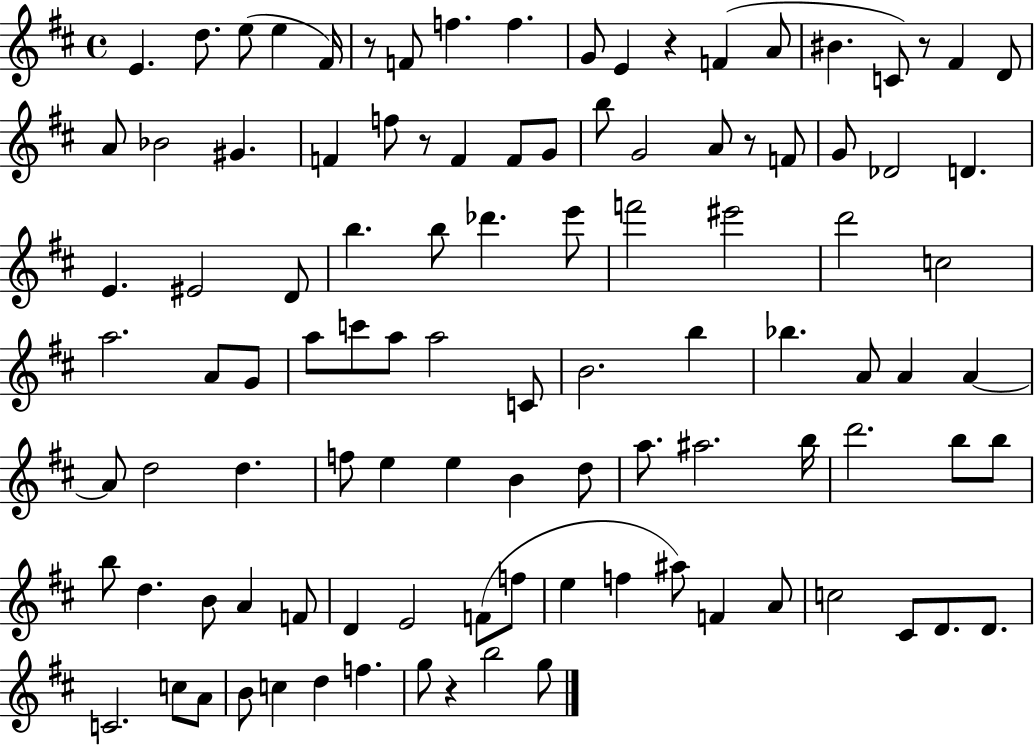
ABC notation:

X:1
T:
M:C
L:1/8
K:D
E3 d3/2 (e e2 F/2) | z =F =f3 =f3 | G E2 z2 (=F2 A | ^B3 =C) z F2 D |
A _B4 ^G3 | =F2 =f z =F2 =F G | b G4 A z =F | G _D4 =D3 |
E3 ^E4 D | b3 b _d'3 e' | =f'4 ^e'4 | d'4 =c4 |
a6 A G | a =c' a a4 =C | B6 b2 | _b3 A A2 A2- |
A d4 d3 | =f e2 e2 B2 d | a3/2 ^a6 b/2 | d'6 b b |
b d3 B A2 =F | D2 E4 (=F =f | e2 =f2 ^a) =F2 =A | =c4 ^C D3/2 D3/2 |
=C6 =c A | B =c2 d2 =f3 | g z2 b4 g |]